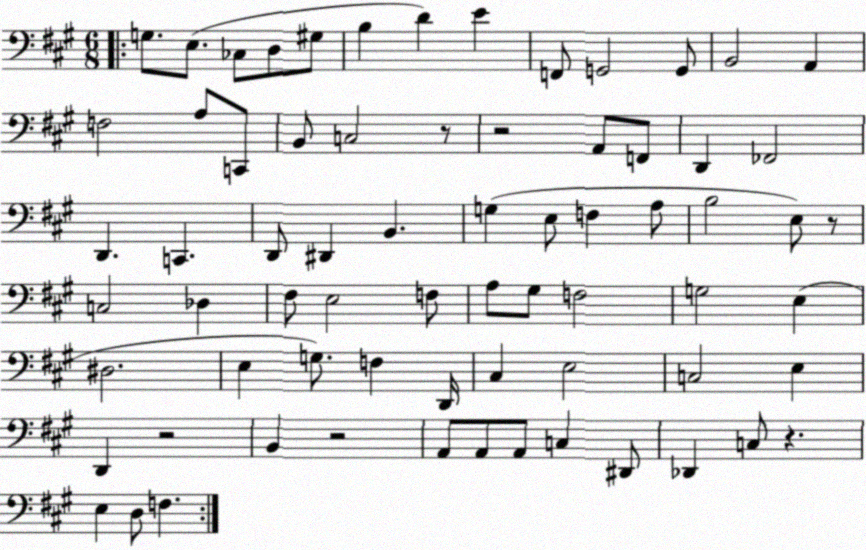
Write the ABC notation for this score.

X:1
T:
M:6/8
L:1/8
K:A clef=bass
|: =G,3/2 (E,3/2 _C, D, ^G, | B,2 D2) E2 | =F,, =G,,4 =G,, | B,,4 A,,2 |
=F,4 A, =C,, | B,, =C,4 z | z4 A,, =F,, | D,,2 _F,,4 |
D,,3 =C,,3 | D,, ^D,,2 B,,3 | (=G,2 E, =F,2 A, | B,4 E,) z |
=C,4 _D,2 | F, E,4 =F, | A, G, =F,4 | =G,4 (E,2 |
^D,6 | E,2 =G,3/2) =F,2 D,,/2 | C,2 E,4 | =C,4 E,2 |
D,,2 z4 | B,,2 z4 | A,, A,, A,, =C,2 ^D,, | _D,,2 =C, z3 |
E,2 D, =F,3 :|